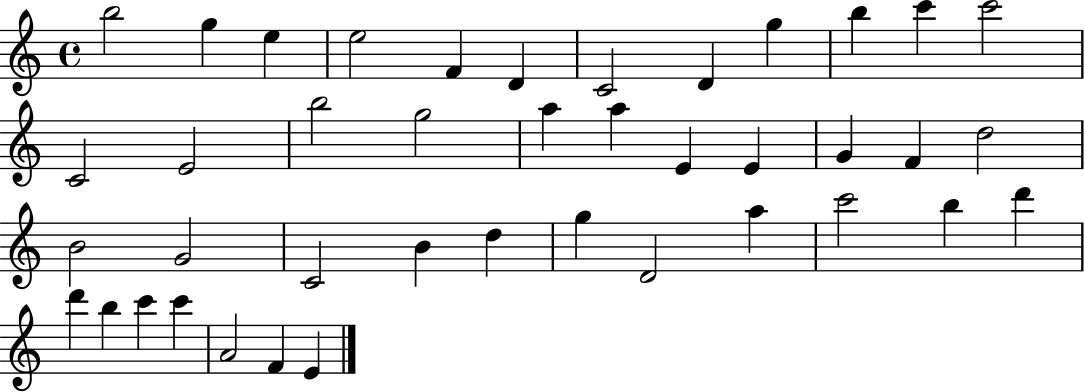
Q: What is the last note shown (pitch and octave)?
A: E4